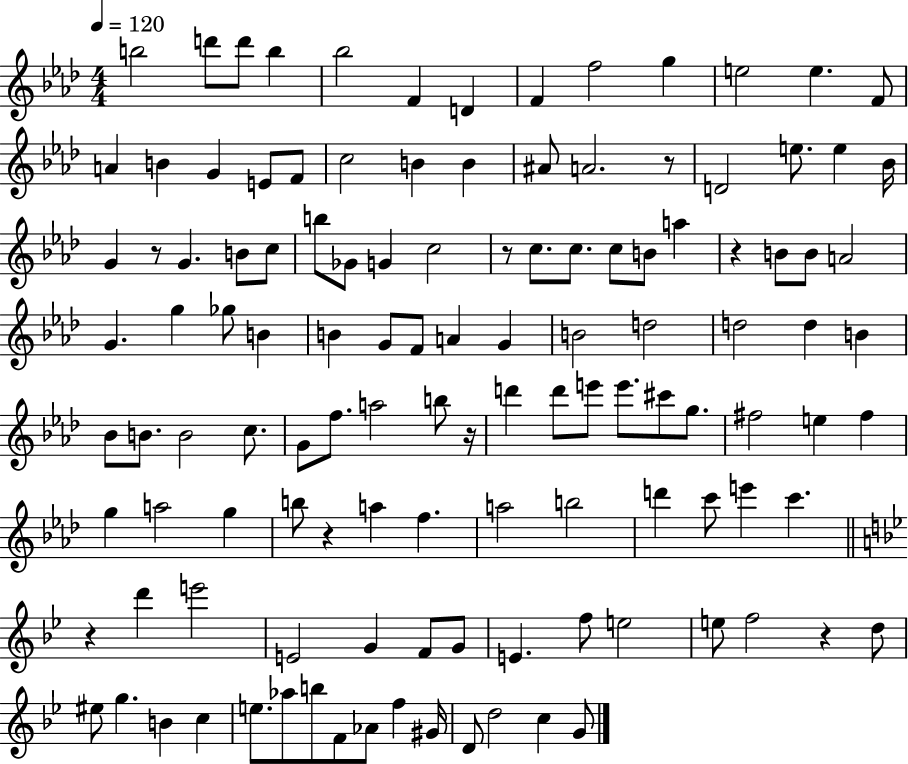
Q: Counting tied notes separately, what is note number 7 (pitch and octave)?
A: D4